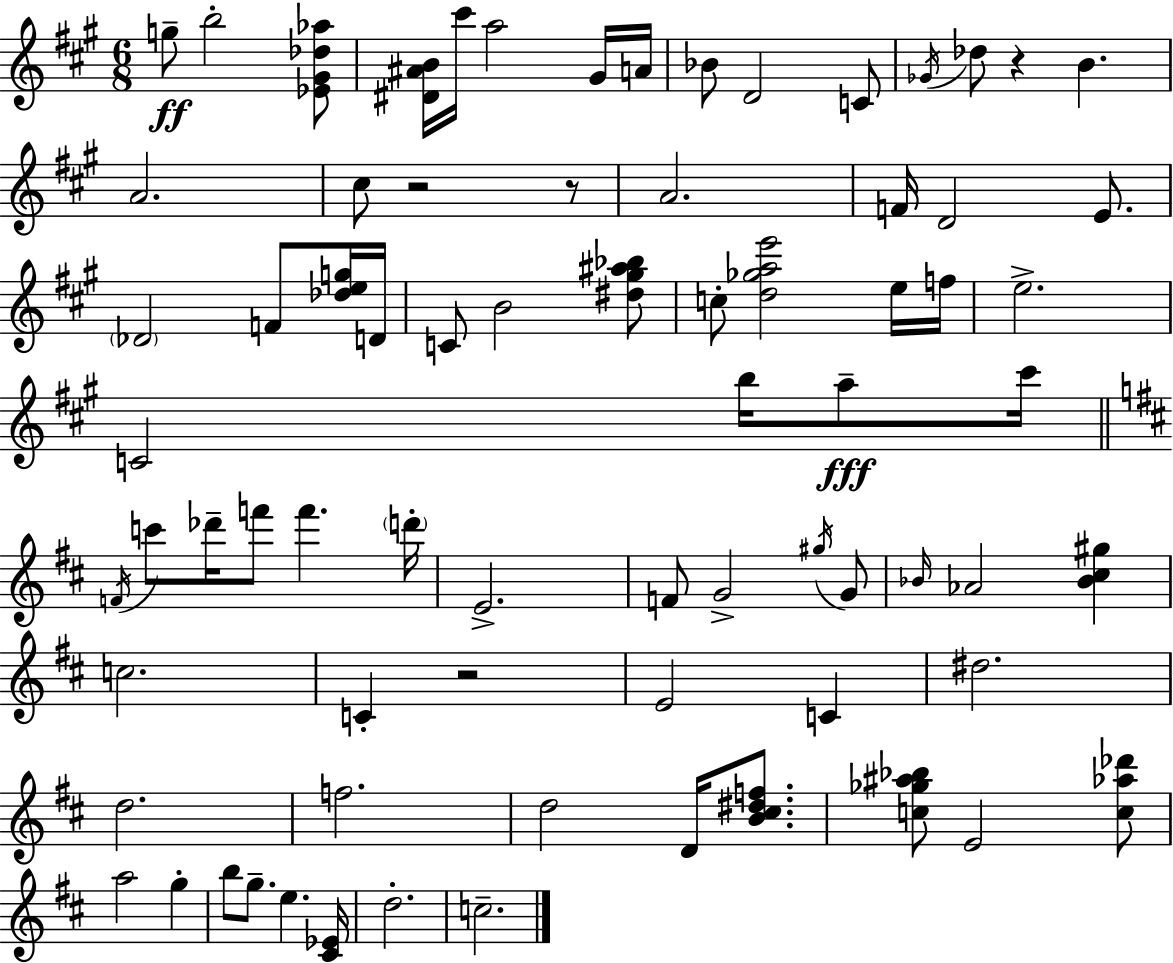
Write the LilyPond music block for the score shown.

{
  \clef treble
  \numericTimeSignature
  \time 6/8
  \key a \major
  g''8--\ff b''2-. <ees' gis' des'' aes''>8 | <dis' ais' b'>16 cis'''16 a''2 gis'16 a'16 | bes'8 d'2 c'8 | \acciaccatura { ges'16 } des''8 r4 b'4. | \break a'2. | cis''8 r2 r8 | a'2. | f'16 d'2 e'8. | \break \parenthesize des'2 f'8 <des'' e'' g''>16 d'16 | c'8 b'2 <dis'' gis'' ais'' bes''>8 | c''8-. <d'' ges'' a'' e'''>2 e''16 f''16 | e''2.-> | \break c'2 b''16 a''8--\fff cis'''16 | \bar "||" \break \key d \major \acciaccatura { f'16 } c'''8 des'''16-- f'''8 f'''4. \parenthesize d'''16-. | e'2.-> | f'8 g'2-> \acciaccatura { gis''16 } g'8 | \grace { bes'16 } aes'2 <bes' cis'' gis''>4 | \break c''2. | c'4-. r2 | e'2 c'4 | dis''2. | \break d''2. | f''2. | d''2 d'16 <b' cis'' dis'' f''>8. | <c'' ges'' ais'' bes''>8 e'2 <c'' aes'' des'''>8 | \break a''2 g''4-. | b''8 g''8.-- e''4. <cis' ees'>16 | d''2.-. | c''2.-- | \break \bar "|."
}